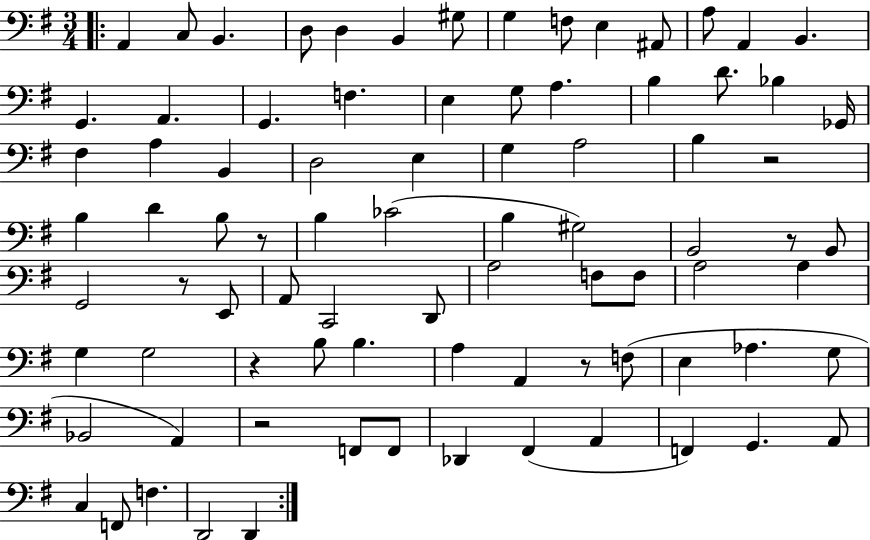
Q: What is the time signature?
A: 3/4